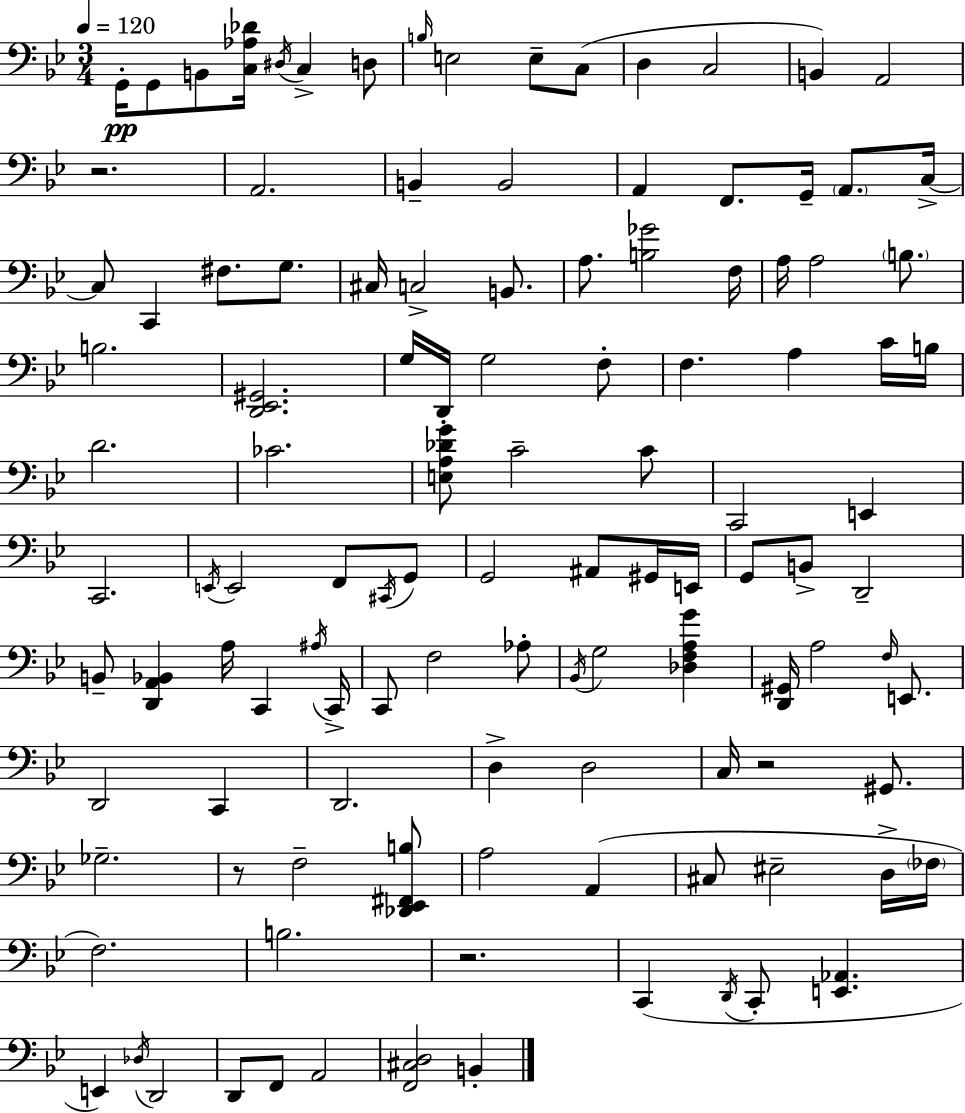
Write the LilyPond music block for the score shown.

{
  \clef bass
  \numericTimeSignature
  \time 3/4
  \key bes \major
  \tempo 4 = 120
  g,16-.\pp g,8 b,8 <c aes des'>16 \acciaccatura { dis16 } c4-> d8 | \grace { b16 } e2 e8-- c8( | d4 c2 | b,4) a,2 | \break r2. | a,2. | b,4-- b,2 | a,4 f,8. g,16-- \parenthesize a,8. c16->~ | \break c8 c,4 fis8. g8. | cis16 c2-> b,8. | a8. <b ges'>2 f16 | a16 a2 \parenthesize b8. | \break b2. | <d, ees, gis,>2. | g16 d,16-. g2 f8-. | f4. a4 c'16 b16 | \break d'2. | ces'2. | <e a des' g'>8 c'2-- c'8 | c,2 e,4 | \break c,2. | \acciaccatura { e,16 } e,2 f,8 \acciaccatura { cis,16 } g,8 | g,2 ais,8 gis,16 e,16 | g,8 b,8-> d,2-- | \break b,8-- <d, a, bes,>4 a16 c,4 \acciaccatura { ais16 } c,16-> | c,8 f2 aes8-. | \acciaccatura { bes,16 } g2 <des f a g'>4 | <d, gis,>16 a2 \grace { f16 } e,8. | \break d,2 c,4 | d,2. | d4-> d2 | c16 r2 gis,8. | \break ges2.-- | r8 f2-- <des, ees, fis, b>8 | a2 a,4( | cis8 eis2-- d16-> \parenthesize fes16 | \break f2.) | b2. | r2. | c,4( \acciaccatura { d,16 } c,8-. <e, aes,>4. | \break e,4) \acciaccatura { des16 } d,2 | d,8 f,8 a,2 | <f, cis d>2 b,4-. | \bar "|."
}